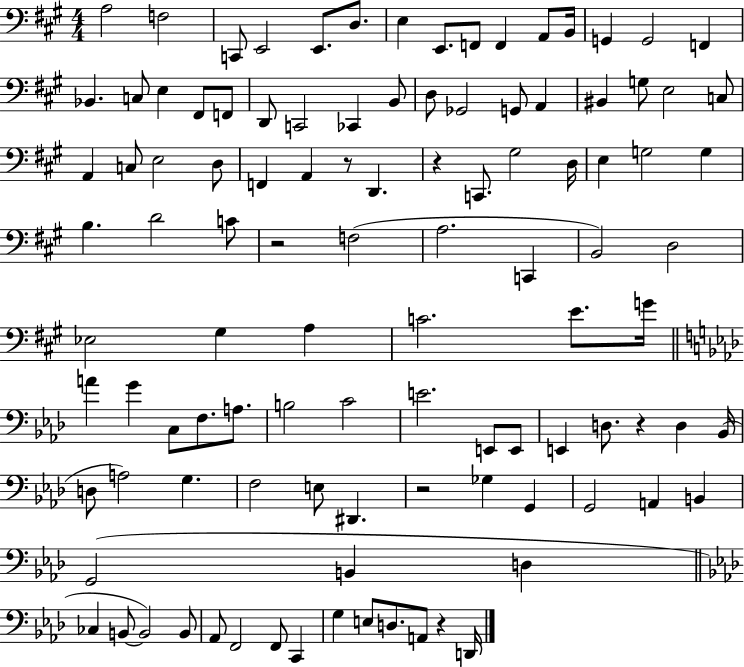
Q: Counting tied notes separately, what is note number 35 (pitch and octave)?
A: E3